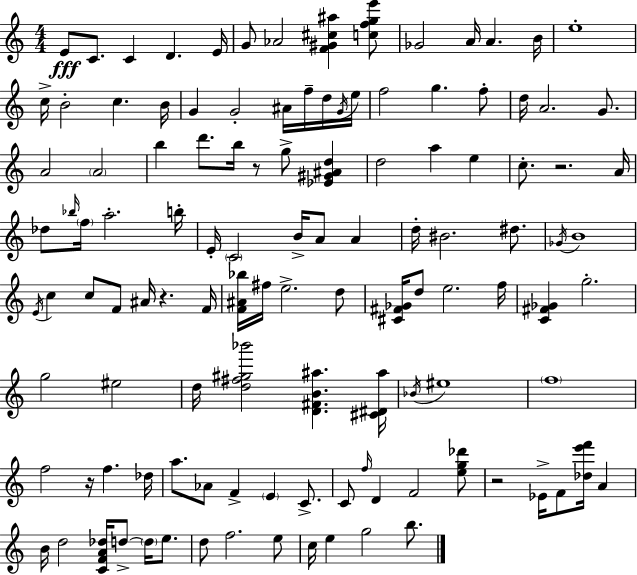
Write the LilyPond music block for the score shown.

{
  \clef treble
  \numericTimeSignature
  \time 4/4
  \key c \major
  e'8\fff c'8. c'4 d'4. e'16 | g'8 aes'2 <f' gis' cis'' ais''>4 <c'' f'' g'' e'''>8 | ges'2 a'16 a'4. b'16 | e''1-. | \break c''16-> b'2-. c''4. b'16 | g'4 g'2-. ais'16 f''16-- d''16 \acciaccatura { g'16 } e''16 | f''2 g''4. f''8-. | d''16 a'2. g'8. | \break a'2 \parenthesize a'2 | b''4 d'''8. b''16 r8 g''8-> <ees' gis' ais' d''>4 | d''2 a''4 e''4 | c''8.-. r2. a'16 | \break des''8 \grace { bes''16 } \parenthesize f''16 a''2.-. b''16-. | e'16-. \parenthesize c'2 b'16-> a'8 a'4 | d''16-. bis'2. dis''8. | \acciaccatura { ges'16 } b'1 | \break \acciaccatura { e'16 } c''4 c''8 f'8 ais'16 r4. f'16 | <f' ais' bes''>16 fis''16 e''2.-> d''8 | <cis' fis' ges'>16 d''8 e''2. f''16 | <c' fis' ges'>4 g''2.-. | \break g''2 eis''2 | d''16 <d'' fis'' gis'' bes'''>2 <d' fis' b' ais''>4. <cis' dis' ais''>16 | \acciaccatura { bes'16 } eis''1 | \parenthesize f''1 | \break f''2 r16 f''4. des''16 | a''8. aes'8 f'4-> \parenthesize e'4 c'8.-> | c'8 \grace { f''16 } d'4 f'2 <e'' g'' des'''>8 | r2 ees'16-> f'8 <des'' e''' f'''>16 a'4 | \break b'16 d''2 <c' f' a' des''>16 d''8->~ \parenthesize d''16 e''8. | d''8 f''2. e''8 | c''16 e''4 g''2 b''8. | \bar "|."
}